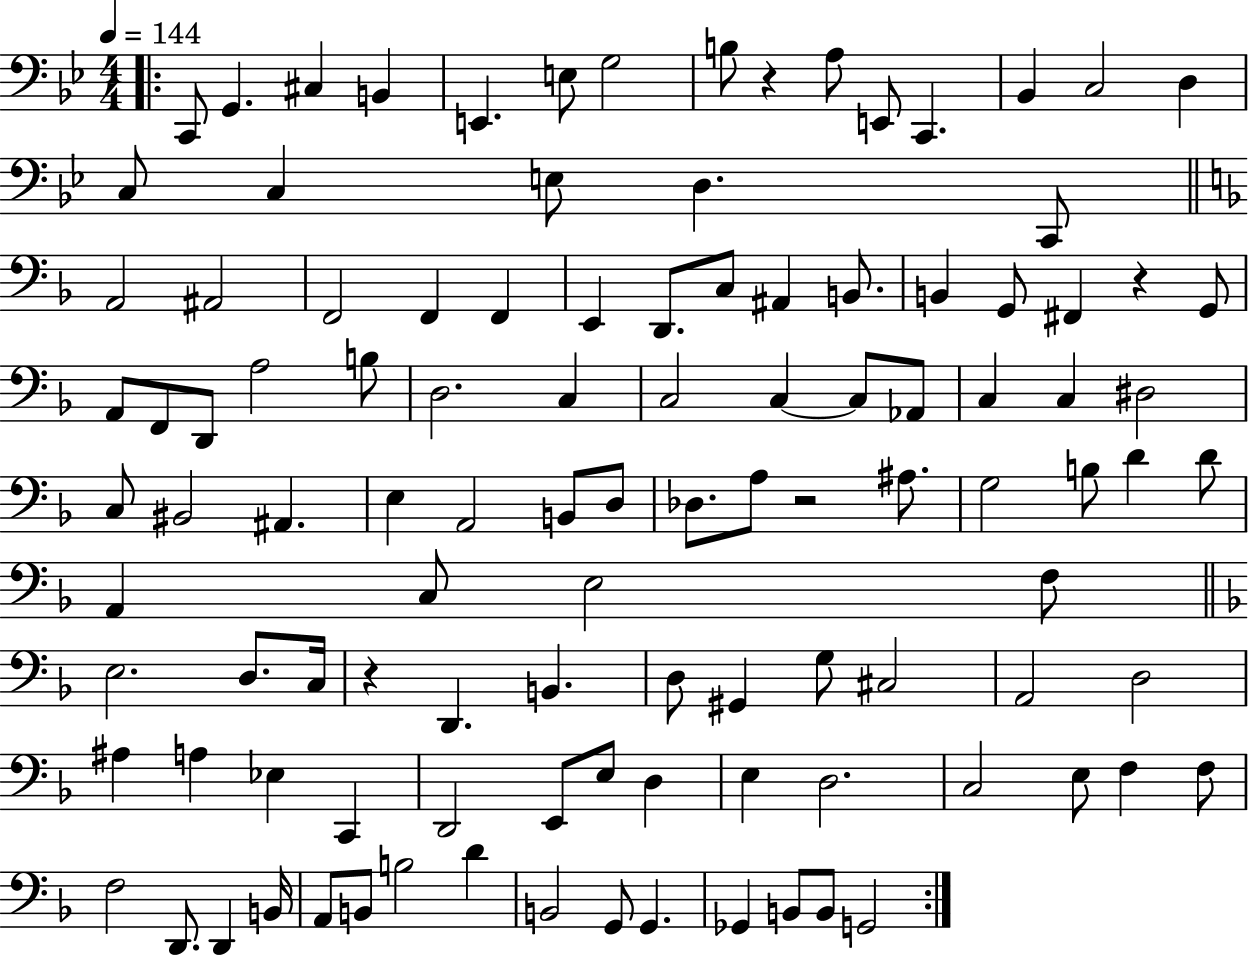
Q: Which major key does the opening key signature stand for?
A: Bb major